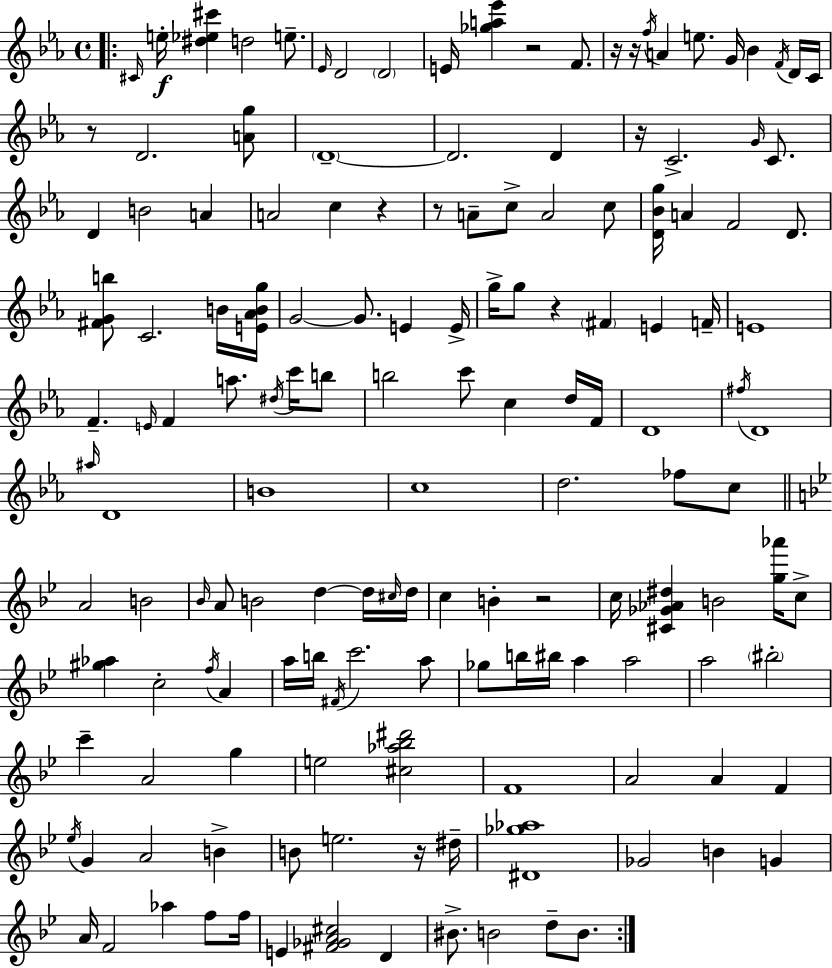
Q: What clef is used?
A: treble